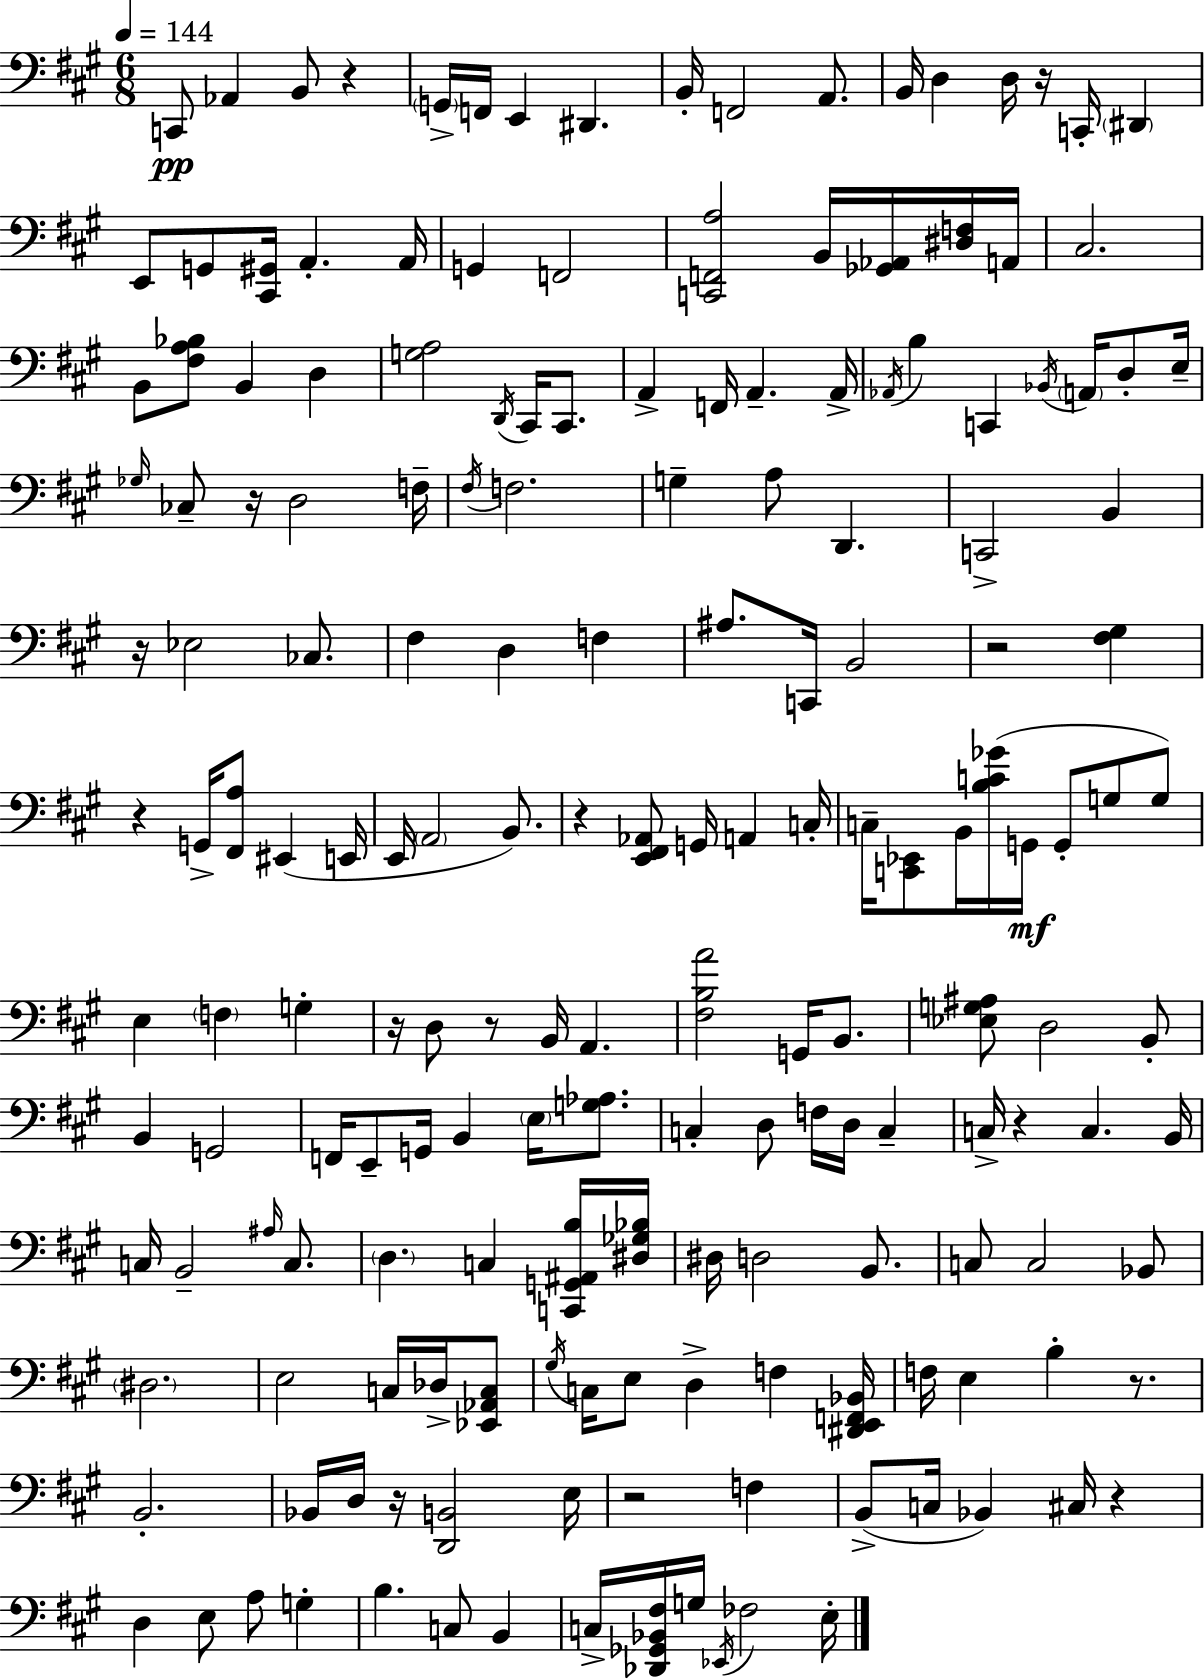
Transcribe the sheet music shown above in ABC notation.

X:1
T:
M:6/8
L:1/8
Q:1/4=144
K:A clef=bass
!pp!=C,, _A,,2 B,, z2 | !accent!=G,,/2 =F,,/2 E,,2 ^D,,3 | .B,,/2 =F,,4 A,,3/2 | B,,/2 D,2 D,/2 z/2 .=C,,/2 ^D,,2 |
E,, =G,, [C,,^G,,]/2 .A,,3 A,,/2 | =G,,2 =F,,4 | [=C,,=F,,A,]4 B,,/2 [_G,,_A,,]/2 [^D,=F,]/2 =A,,/2 | C,6 |
B,, [F,A,_B,] =B,,2 D,2 | [=G,A,]4 {/D,,/2} C,,/2 C,,3/2 | !accent!A,,2 =F,,/2 !tenuto!A,,3 !accent!A,,/2 | {/_A,,/2} B,2 =C,,2 {/_B,,/2} =A,,/2 .D, !tenuto!E,/2 |
{_G,/2} !tenuto!_C, z/2 D,4 !tenuto!=F,/2 | {/F,/2} =F,6 | !tenuto!=G,2 A, D,,3 | !accent!=C,,4 B,,2 |
z/2 _E,4 _C,3/2 | F,2 D,2 =F,2 | ^A,3/2 =C,,/2 B,,4 | z4 [F,G,]2 |
z2 !accent!=G,,/2 [F,,A,] (^E,,2 =E,,/2 | E,,/2 A,,4 B,,3/2) | z2 [E,,F,,_A,,] =G,,/2 =A,,2 .=C,/2 | !tenuto!=C,/2 [=C,,_E,,] B,,/2 ([B,=C_G]/2 !mf!=G,,/2 .=G,, =G, =G,) |
E,2 =F,2 .=G,2 | z/2 D, z B,,/2 A,,3 | [F,B,A]4 =G,,/2 B,,3/2 | [_E,=G,^A,] D,4 .B,, |
B,,2 =G,,4 | =F,,/2 !tenuto!E,, =G,,/2 B,,2 E,/2 [=G,_A,]3/2 | .=C,2 D, =F,/2 D,/2 !tenuto!=C,2 | !accent!=C,/2 z2 =C,3 B,,/2 |
=C,/2 !tenuto!B,,4 {^A,/2} =C,3/2 | D,3 =C,2 [=C,,=G,,^A,,B,]/2 [^D,_G,_B,]/2 | ^D,/2 =D,4 B,,3/2 | =C, =C,4 _B,, |
^D,6 | E,4 =C,/2 !accent!_D,/2 [_E,,_A,,=C,] | {/G,/2} =C,/2 E, !accent!D,2 =F,2 [^D,,E,,=F,,_B,,]/2 | =F,/2 E,2 .B,2 z3/2 |
.B,,6 | _B,,/2 D,/2 z/2 [D,,=B,,]4 E,/2 | z4 =F,2 | (!accent!B,, =C,/2 _B,,2) ^C,/2 z2 |
D,2 E, A, .=G,2 | B,3 =C, B,,2 | !accent!=C,/2 [_D,,_G,,_B,,F,]/2 =G,/2 {/_E,,/2} _F,4 .=E,/2 |]